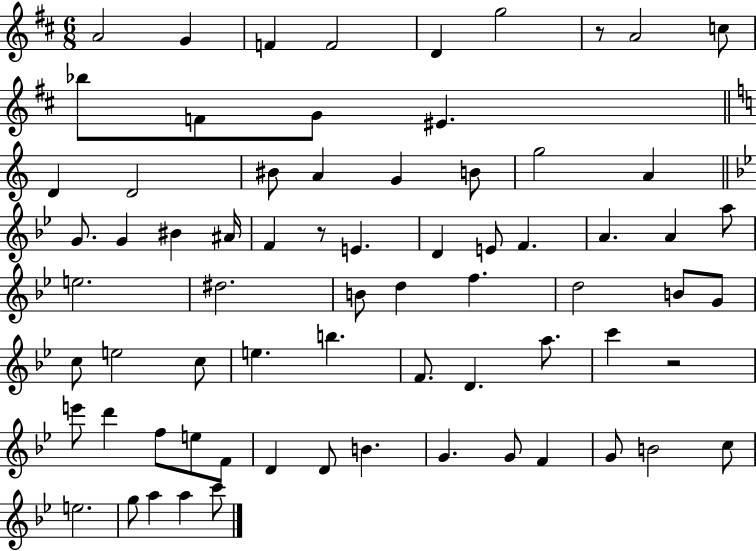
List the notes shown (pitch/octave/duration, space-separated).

A4/h G4/q F4/q F4/h D4/q G5/h R/e A4/h C5/e Bb5/e F4/e G4/e E#4/q. D4/q D4/h B#4/e A4/q G4/q B4/e G5/h A4/q G4/e. G4/q B#4/q A#4/s F4/q R/e E4/q. D4/q E4/e F4/q. A4/q. A4/q A5/e E5/h. D#5/h. B4/e D5/q F5/q. D5/h B4/e G4/e C5/e E5/h C5/e E5/q. B5/q. F4/e. D4/q. A5/e. C6/q R/h E6/e D6/q F5/e E5/e F4/e D4/q D4/e B4/q. G4/q. G4/e F4/q G4/e B4/h C5/e E5/h. G5/e A5/q A5/q C6/e